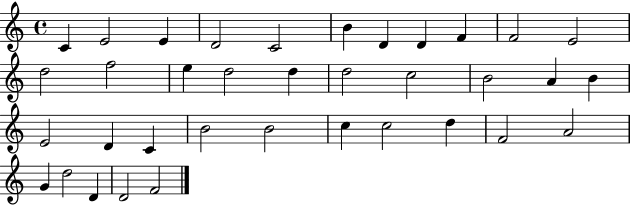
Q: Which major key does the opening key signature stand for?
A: C major